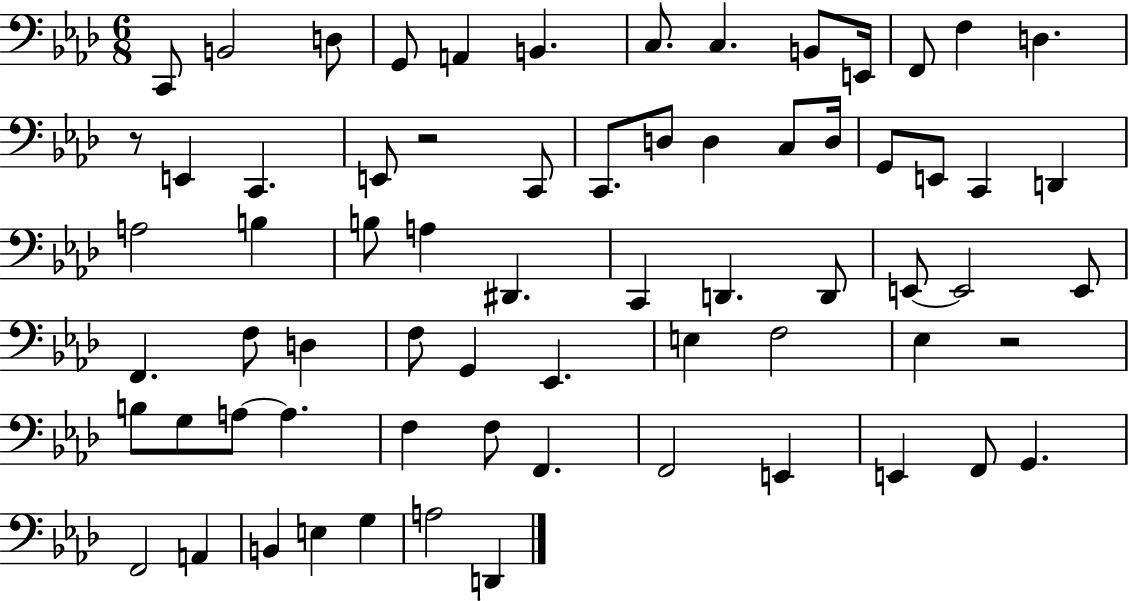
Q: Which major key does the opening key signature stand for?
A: Ab major